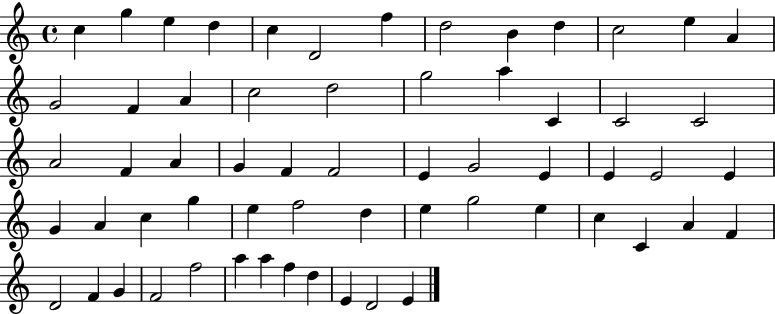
X:1
T:
M:C
L:1/8
K:C
c2 g2 e2 d2 | c2 D4 f2 | d4 B2 d2 | c4 e2 A2 |
G4 F2 A2 | c4 d4 | g4 a2 C2 | C4 C4 |
A4 F2 A2 | G2 F2 F4 | E2 G4 E2 | E2 E4 E2 |
G2 A2 c2 g2 | e2 f4 d2 | e2 g4 e2 | c2 C2 A2 F2 |
D4 F2 G2 | F4 f4 | a2 a2 f2 d2 | E2 D4 E2 |]